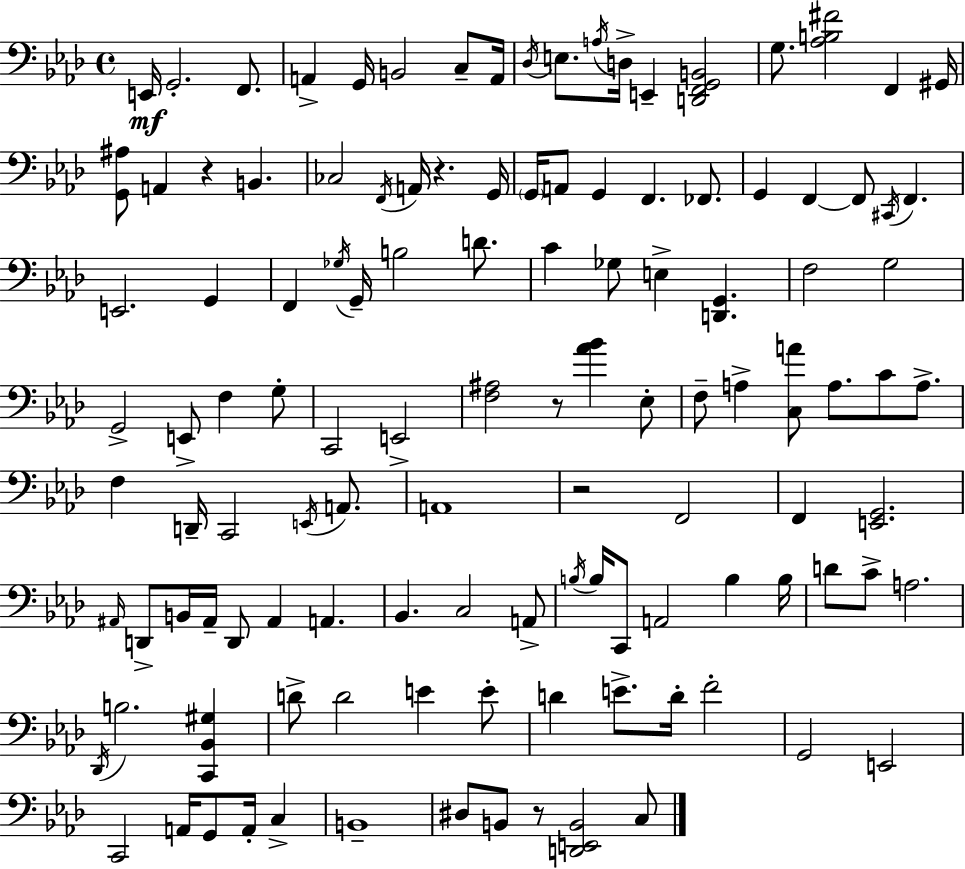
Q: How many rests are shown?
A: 5